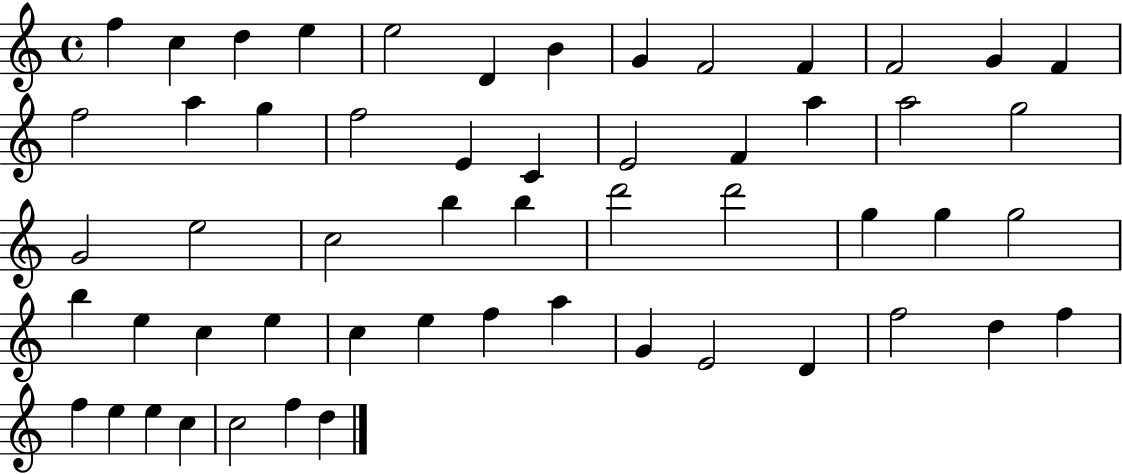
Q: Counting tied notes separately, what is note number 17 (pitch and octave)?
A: F5